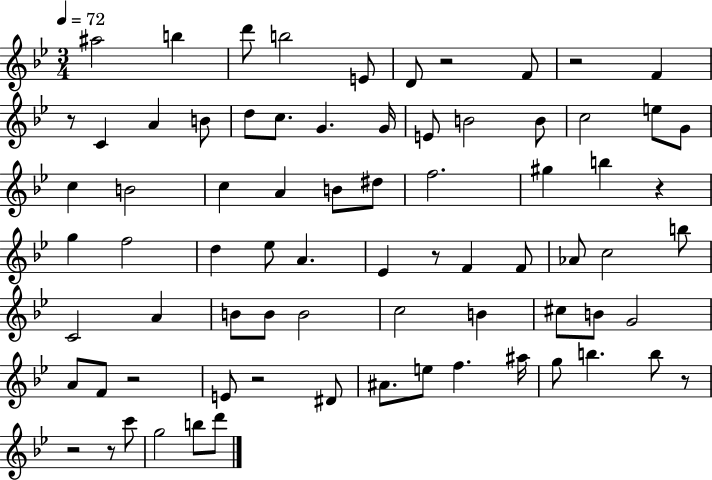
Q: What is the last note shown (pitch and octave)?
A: D6